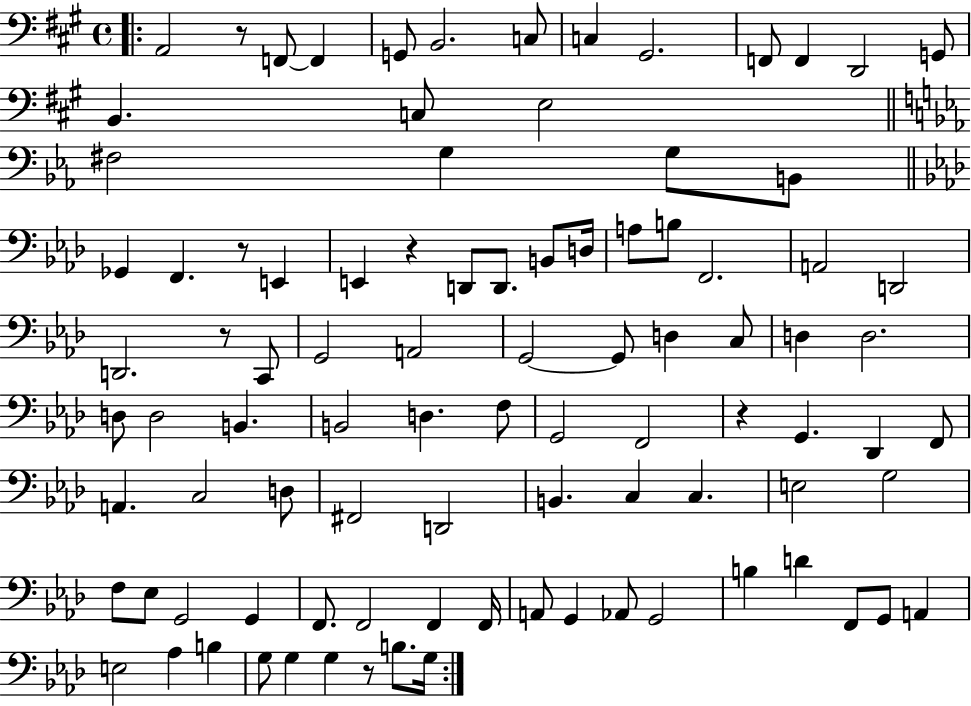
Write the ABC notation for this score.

X:1
T:
M:C
L:1/8
K:A clef=bass
|: A,,4 z =F,,- =F,,2 | =G,, B,,6 =C, | =C,2 G,,6 | =F,, =F,,2 D,,4 =G,, |
B,,3 =C, E,4 ||
K:Eb clef=bass
^F,4 G,2 G, =B,, ||
K:Ab clef=bass
_G,,2 F,,3 z =E,,2 | =E,,2 z2 =D,, =D,,3/2 =B,, =D,/2 | =A, =B, F,,6 | =A,,4 =D,,4 |
=D,,6 z C,, | G,,4 =A,,4 | G,,4- G,, =D,2 C, | =D,2 =D,6 |
=D, =D,4 =B,,3 | =B,,4 =D,3 F, | G,,4 F,,4 | z2 G,,3 D,,2 F,, |
=A,,3 C,4 =D, | ^F,,4 =D,,4 | =B,,3 C,2 C,3 | =E,4 G,4 |
F, E, G,,4 G,,2 | F,,3/2 F,,4 F,,2 F,,/2 | =A,, G,,2 _A,, G,,4 | =B,2 =D2 F,, G,, =A,,2 |
=E,4 A,2 =B,2 | G, G,2 G,2 z =B,3/2 G,/2 :|